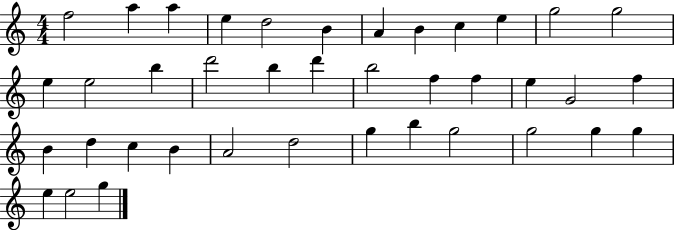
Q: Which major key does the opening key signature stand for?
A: C major